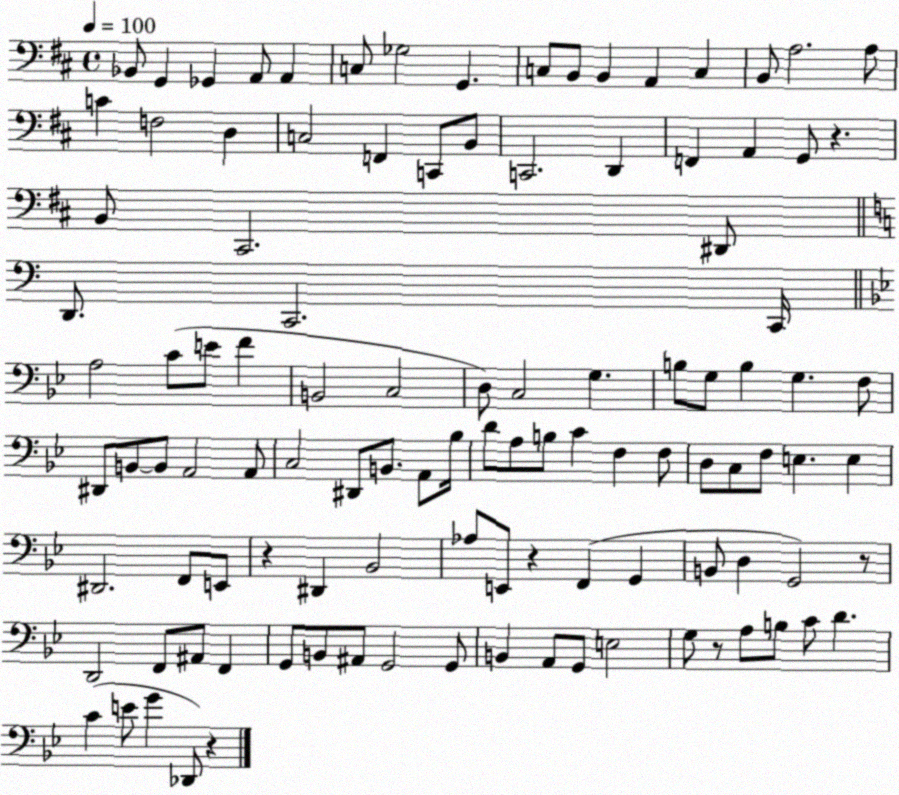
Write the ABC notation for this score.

X:1
T:
M:C
L:1/8
Q:1/4=100
K:D clef=bass
_B,, G,,2 _G,,2 A,, A,,2 | =C, _G,4 =G,,3 | =C, B,, B,,2 A,,2 =C,2 | B,, A,6 A, |
=C2 =F,4 D,2 | =C,4 =F,,2 =C,, B,, | =C,,6 D,,2 | =F,,2 A,,2 G,, z3 |
B,, C,,6 ^D,, ||
K:C clef=bass
D,,3/2 C,,6 C,,/2 ||
K:Bb clef=bass
A,4 (C =E F2 | =B,,4 C,4 | D,) C,4 G,3 | =B, G, =B,2 G,3 F, |
^D,, =B,,- =B,, A,,4 A,, | C,4 ^D,, =B,,3/2 A,, _B,/2 | D A, =B, C2 F,2 F, | D, C, F, =E,3 =E,2 |
^D,,6 F,, =E,, | z2 ^D,,2 B,,4 | _A, =E,, z2 (F,,2 G,,2 | =B,, D,2 G,,4) z |
D,,4 F,, ^A,, F,,2 | G,, =B,, ^A,, G,,4 G,, | =B,,2 A,, G,, =E,4 | G, z A, =B, C D3 |
(C2 =E G2 _D,,) z2 |]